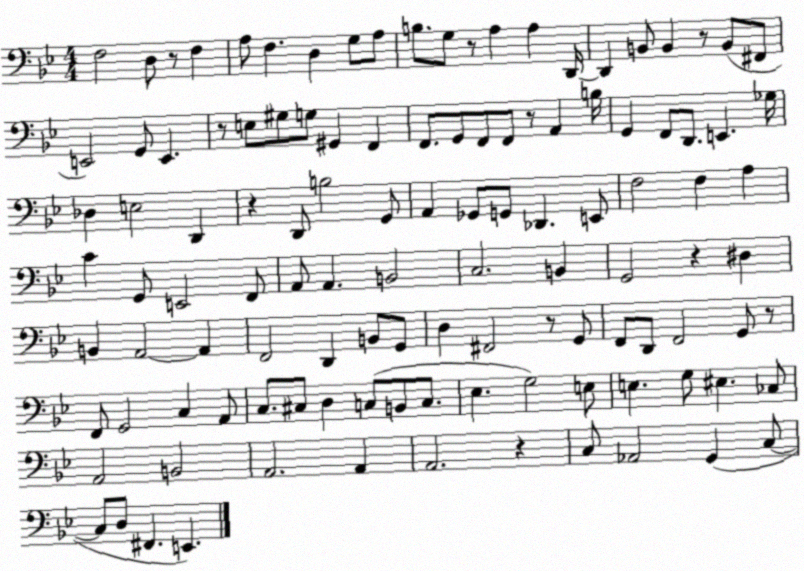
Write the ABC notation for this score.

X:1
T:
M:4/4
L:1/8
K:Bb clef=bass
F,4 D, z F,2 | A, F,3 D,2 G, A, | =B,3/2 G, z A,2 A,2 D,,/2- | D,,2 =B,, =B,,2 z (=B,, ^F,, |
=E,,4) G,, =E,,3 | z =E, ^G, =G, ^G,,2 F,,2 | F,,3/2 G,, F,, F,, z A,,2 =B,/2 | G,,2 F,, D,,3/2 =E,,3 _G,/2 |
_D,2 =E,4 =D,,2 | z2 D,, =B,4 G,, | A,,2 _G,, =G,, _D,,3 =E,, | F,4 F,2 A,2 |
C2 G,, =E,,4 F,, | A,, A,,3 =B,,4 | C,6 =B,,2 | G,,4 z2 ^D,2 |
=B,,2 A,,4- A,,2 | F,,4 D,,2 =B,, G,, | D,2 ^F,,4 z G,, | F,, D,, F,,4 G,, z |
F,, G,,4 C,2 A,, | C,3/2 ^C, D,2 (=C, =B,, =C,3/2 | E,3 G,4) =E, | =E,3 G, ^E,3 _C, |
A,,4 =B,,4 | A,,6 A,,2 | A,,6 z2 | C, _A,,4 (G,,2 C,- |
C, D, ^F,,3 =E,,3) |]